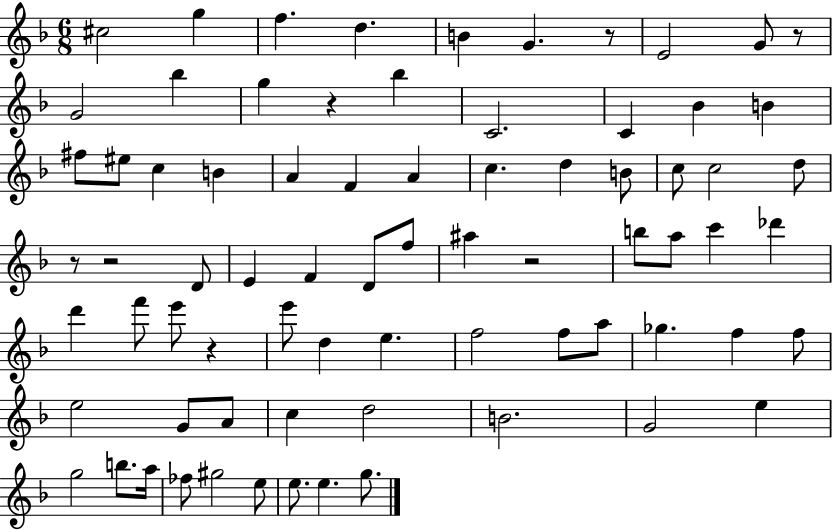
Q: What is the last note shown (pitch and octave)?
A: G5